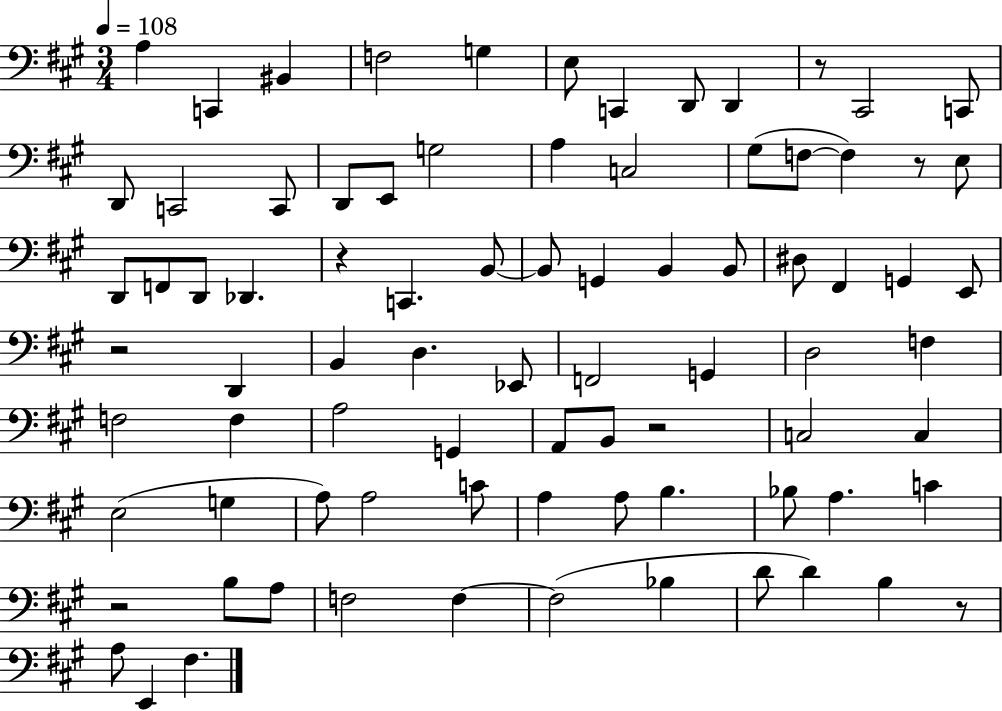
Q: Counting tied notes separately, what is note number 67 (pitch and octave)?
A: F3